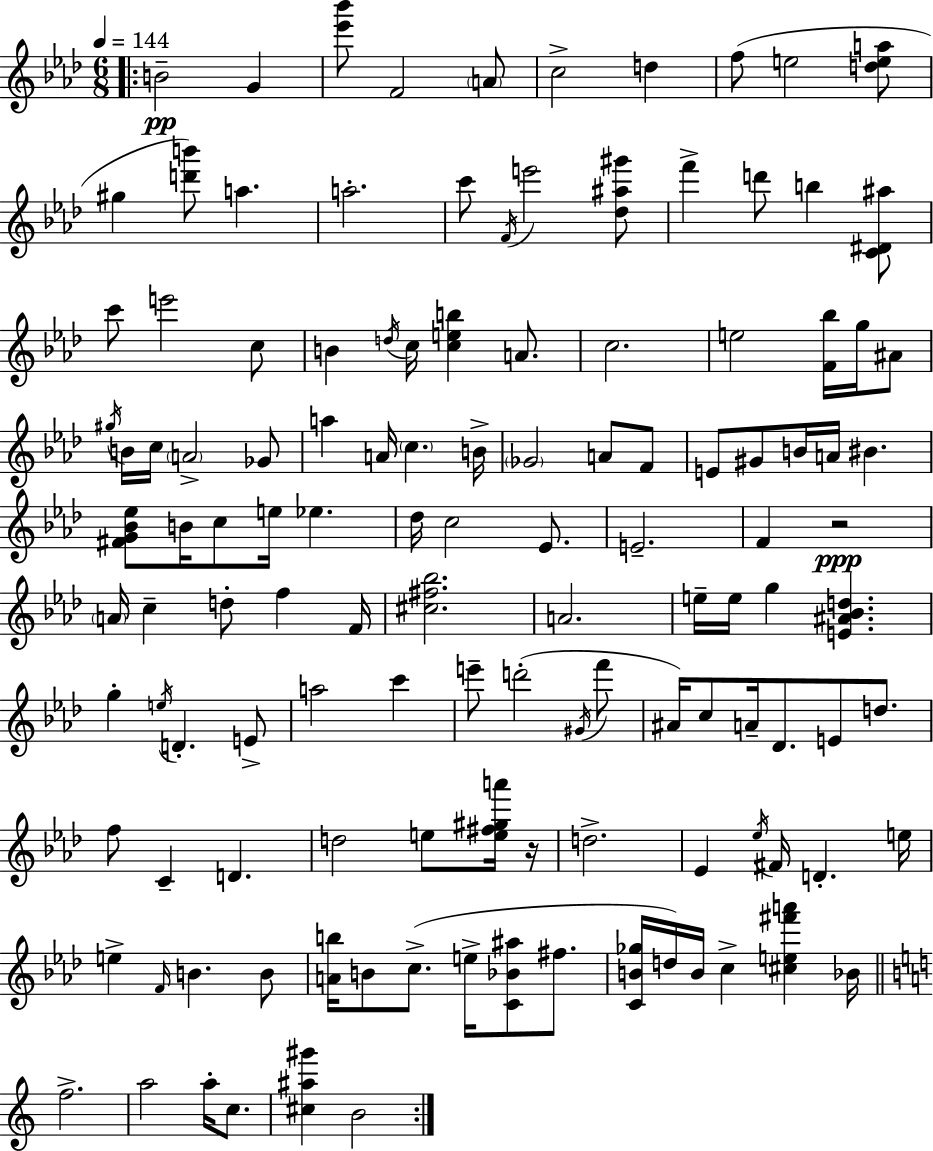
X:1
T:
M:6/8
L:1/8
Q:1/4=144
K:Fm
|: !pp!!tenuto!=B4 G2 | [e'b'] F4 =A | !accent!c4 =d2 | (f =e4 [=d=e=a] |
^g2 [=d'=b']) =a3 | .=a6 | c' {/F/2} =e'4 [d^a^g'] | !accent!f'2 =d' =b2 [C^D^a] |
c' =e'4 c | =B2 {/=d/2} c/2 [c=e=b]2 =A3/2 | c6 | =e4 [Fb]/2 g/2 ^A |
{/^g/2} =B/2 c/2 !accent!=A4 _G | =a2 =A/2 c3 !accent!=B/2 | _G4 =A F | =E ^G =B/2 =A/2 ^B3 |
[^FGBe] =B/2 c =e/2 _e3 | d/2 c4 E3/2 | !tenuto!=E6 | F2 !ppp!z4 |
=A/2 !tenuto!c2 .=d f2 F/2 | [^c^fb]6 | =A6 | !tenuto!=e/2 =e/2 g2 [=E^AB=d]3 |
.g2 {/=e/2} .=D3 !accent!=E | =a4 c'2 | !tenuto!=e' (.=d'4 {/^G/2} f' | ^A/2) c !tenuto!=A/2 D3/2 =E =d3/2 |
f !tenuto!C2 =D3 | =d4 =e [=e^f^g=a']/2 z/2 | !accent!=d6 | E2 {/e/2} ^F/2 .=D3 =e/2 |
!accent!=e2 {F/2} =B3 =B | [=A=b]/2 =B (!accent!c3/2 !accent!=e/2 [C_B^a] ^f3/2 | [C=B_g]/2 =d/2) =B/2 !accent!c2 [^c=e^f'=a']2 _B/2 ||
K:C
!accent!f6 | a4 .a/2 c3/2 | [^c^a^g']2 B4 :|